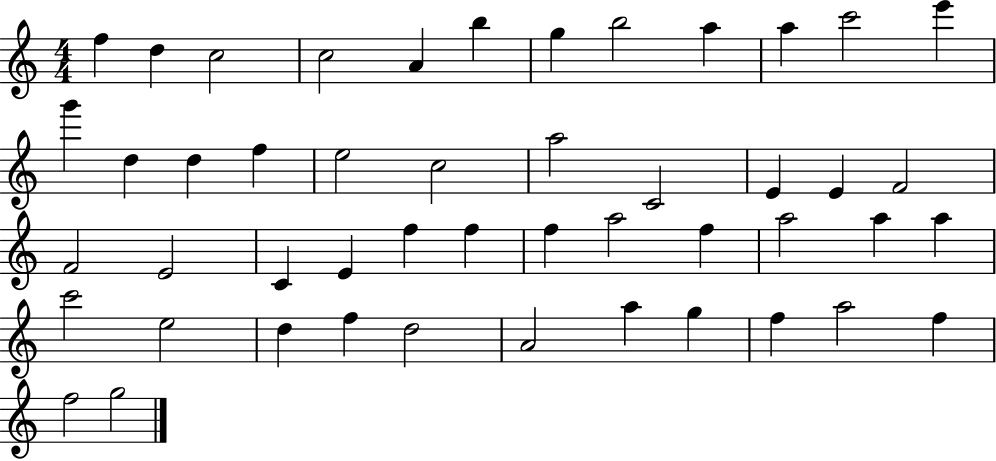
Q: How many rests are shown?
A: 0